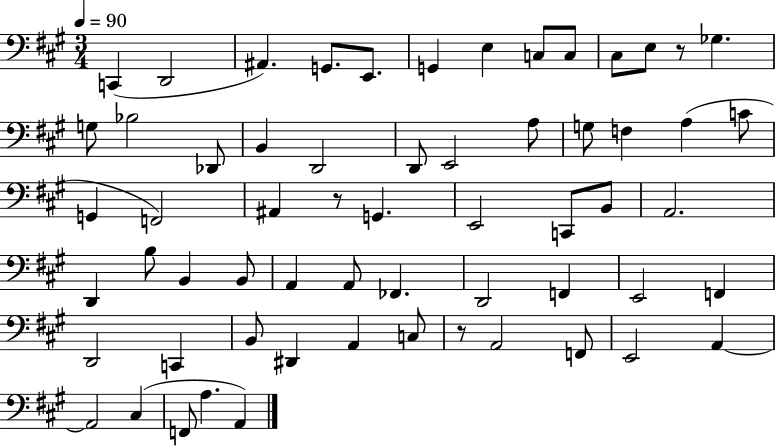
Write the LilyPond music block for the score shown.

{
  \clef bass
  \numericTimeSignature
  \time 3/4
  \key a \major
  \tempo 4 = 90
  c,4( d,2 | ais,4.) g,8. e,8. | g,4 e4 c8 c8 | cis8 e8 r8 ges4. | \break g8 bes2 des,8 | b,4 d,2 | d,8 e,2 a8 | g8 f4 a4( c'8 | \break g,4 f,2) | ais,4 r8 g,4. | e,2 c,8 b,8 | a,2. | \break d,4 b8 b,4 b,8 | a,4 a,8 fes,4. | d,2 f,4 | e,2 f,4 | \break d,2 c,4 | b,8 dis,4 a,4 c8 | r8 a,2 f,8 | e,2 a,4~ | \break a,2 cis4( | f,8 a4. a,4) | \bar "|."
}